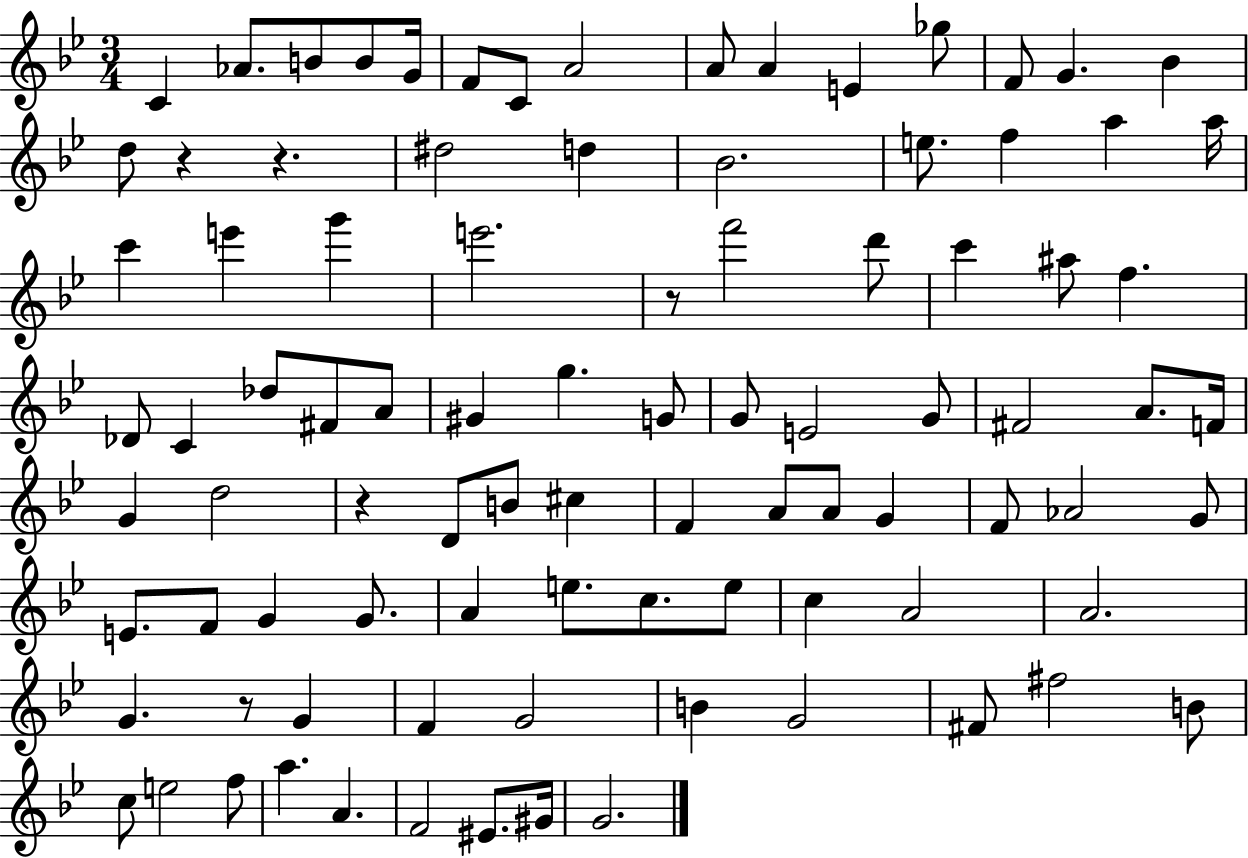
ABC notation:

X:1
T:
M:3/4
L:1/8
K:Bb
C2 _A3/2 =B =B G/2 | F C A4 | A A2 =E2 _g | F G3 B2 |
d z2 z3 | ^d4 =d2 | B6 | =e3/2 f2 a2 a/2 |
c'2 =e'2 g'2 | =e'6 | z f'4 d' | c'2 ^a f3 |
_D C2 _d ^F A | ^G2 =g3 =G | G =E4 G | ^F4 A3/2 =F/2 |
G2 d4 | z2 D =B ^c2 | F2 A A G2 | F _A4 G |
=E3/2 F G2 G3/2 | A2 =e3/2 c3/2 =e | c2 A4 | A6 |
G3 z G2 | F2 G4 | =B2 G4 | ^F ^f4 =B |
c =e4 f | a3 A3 | F4 ^E3/2 ^G/2 | G6 |]